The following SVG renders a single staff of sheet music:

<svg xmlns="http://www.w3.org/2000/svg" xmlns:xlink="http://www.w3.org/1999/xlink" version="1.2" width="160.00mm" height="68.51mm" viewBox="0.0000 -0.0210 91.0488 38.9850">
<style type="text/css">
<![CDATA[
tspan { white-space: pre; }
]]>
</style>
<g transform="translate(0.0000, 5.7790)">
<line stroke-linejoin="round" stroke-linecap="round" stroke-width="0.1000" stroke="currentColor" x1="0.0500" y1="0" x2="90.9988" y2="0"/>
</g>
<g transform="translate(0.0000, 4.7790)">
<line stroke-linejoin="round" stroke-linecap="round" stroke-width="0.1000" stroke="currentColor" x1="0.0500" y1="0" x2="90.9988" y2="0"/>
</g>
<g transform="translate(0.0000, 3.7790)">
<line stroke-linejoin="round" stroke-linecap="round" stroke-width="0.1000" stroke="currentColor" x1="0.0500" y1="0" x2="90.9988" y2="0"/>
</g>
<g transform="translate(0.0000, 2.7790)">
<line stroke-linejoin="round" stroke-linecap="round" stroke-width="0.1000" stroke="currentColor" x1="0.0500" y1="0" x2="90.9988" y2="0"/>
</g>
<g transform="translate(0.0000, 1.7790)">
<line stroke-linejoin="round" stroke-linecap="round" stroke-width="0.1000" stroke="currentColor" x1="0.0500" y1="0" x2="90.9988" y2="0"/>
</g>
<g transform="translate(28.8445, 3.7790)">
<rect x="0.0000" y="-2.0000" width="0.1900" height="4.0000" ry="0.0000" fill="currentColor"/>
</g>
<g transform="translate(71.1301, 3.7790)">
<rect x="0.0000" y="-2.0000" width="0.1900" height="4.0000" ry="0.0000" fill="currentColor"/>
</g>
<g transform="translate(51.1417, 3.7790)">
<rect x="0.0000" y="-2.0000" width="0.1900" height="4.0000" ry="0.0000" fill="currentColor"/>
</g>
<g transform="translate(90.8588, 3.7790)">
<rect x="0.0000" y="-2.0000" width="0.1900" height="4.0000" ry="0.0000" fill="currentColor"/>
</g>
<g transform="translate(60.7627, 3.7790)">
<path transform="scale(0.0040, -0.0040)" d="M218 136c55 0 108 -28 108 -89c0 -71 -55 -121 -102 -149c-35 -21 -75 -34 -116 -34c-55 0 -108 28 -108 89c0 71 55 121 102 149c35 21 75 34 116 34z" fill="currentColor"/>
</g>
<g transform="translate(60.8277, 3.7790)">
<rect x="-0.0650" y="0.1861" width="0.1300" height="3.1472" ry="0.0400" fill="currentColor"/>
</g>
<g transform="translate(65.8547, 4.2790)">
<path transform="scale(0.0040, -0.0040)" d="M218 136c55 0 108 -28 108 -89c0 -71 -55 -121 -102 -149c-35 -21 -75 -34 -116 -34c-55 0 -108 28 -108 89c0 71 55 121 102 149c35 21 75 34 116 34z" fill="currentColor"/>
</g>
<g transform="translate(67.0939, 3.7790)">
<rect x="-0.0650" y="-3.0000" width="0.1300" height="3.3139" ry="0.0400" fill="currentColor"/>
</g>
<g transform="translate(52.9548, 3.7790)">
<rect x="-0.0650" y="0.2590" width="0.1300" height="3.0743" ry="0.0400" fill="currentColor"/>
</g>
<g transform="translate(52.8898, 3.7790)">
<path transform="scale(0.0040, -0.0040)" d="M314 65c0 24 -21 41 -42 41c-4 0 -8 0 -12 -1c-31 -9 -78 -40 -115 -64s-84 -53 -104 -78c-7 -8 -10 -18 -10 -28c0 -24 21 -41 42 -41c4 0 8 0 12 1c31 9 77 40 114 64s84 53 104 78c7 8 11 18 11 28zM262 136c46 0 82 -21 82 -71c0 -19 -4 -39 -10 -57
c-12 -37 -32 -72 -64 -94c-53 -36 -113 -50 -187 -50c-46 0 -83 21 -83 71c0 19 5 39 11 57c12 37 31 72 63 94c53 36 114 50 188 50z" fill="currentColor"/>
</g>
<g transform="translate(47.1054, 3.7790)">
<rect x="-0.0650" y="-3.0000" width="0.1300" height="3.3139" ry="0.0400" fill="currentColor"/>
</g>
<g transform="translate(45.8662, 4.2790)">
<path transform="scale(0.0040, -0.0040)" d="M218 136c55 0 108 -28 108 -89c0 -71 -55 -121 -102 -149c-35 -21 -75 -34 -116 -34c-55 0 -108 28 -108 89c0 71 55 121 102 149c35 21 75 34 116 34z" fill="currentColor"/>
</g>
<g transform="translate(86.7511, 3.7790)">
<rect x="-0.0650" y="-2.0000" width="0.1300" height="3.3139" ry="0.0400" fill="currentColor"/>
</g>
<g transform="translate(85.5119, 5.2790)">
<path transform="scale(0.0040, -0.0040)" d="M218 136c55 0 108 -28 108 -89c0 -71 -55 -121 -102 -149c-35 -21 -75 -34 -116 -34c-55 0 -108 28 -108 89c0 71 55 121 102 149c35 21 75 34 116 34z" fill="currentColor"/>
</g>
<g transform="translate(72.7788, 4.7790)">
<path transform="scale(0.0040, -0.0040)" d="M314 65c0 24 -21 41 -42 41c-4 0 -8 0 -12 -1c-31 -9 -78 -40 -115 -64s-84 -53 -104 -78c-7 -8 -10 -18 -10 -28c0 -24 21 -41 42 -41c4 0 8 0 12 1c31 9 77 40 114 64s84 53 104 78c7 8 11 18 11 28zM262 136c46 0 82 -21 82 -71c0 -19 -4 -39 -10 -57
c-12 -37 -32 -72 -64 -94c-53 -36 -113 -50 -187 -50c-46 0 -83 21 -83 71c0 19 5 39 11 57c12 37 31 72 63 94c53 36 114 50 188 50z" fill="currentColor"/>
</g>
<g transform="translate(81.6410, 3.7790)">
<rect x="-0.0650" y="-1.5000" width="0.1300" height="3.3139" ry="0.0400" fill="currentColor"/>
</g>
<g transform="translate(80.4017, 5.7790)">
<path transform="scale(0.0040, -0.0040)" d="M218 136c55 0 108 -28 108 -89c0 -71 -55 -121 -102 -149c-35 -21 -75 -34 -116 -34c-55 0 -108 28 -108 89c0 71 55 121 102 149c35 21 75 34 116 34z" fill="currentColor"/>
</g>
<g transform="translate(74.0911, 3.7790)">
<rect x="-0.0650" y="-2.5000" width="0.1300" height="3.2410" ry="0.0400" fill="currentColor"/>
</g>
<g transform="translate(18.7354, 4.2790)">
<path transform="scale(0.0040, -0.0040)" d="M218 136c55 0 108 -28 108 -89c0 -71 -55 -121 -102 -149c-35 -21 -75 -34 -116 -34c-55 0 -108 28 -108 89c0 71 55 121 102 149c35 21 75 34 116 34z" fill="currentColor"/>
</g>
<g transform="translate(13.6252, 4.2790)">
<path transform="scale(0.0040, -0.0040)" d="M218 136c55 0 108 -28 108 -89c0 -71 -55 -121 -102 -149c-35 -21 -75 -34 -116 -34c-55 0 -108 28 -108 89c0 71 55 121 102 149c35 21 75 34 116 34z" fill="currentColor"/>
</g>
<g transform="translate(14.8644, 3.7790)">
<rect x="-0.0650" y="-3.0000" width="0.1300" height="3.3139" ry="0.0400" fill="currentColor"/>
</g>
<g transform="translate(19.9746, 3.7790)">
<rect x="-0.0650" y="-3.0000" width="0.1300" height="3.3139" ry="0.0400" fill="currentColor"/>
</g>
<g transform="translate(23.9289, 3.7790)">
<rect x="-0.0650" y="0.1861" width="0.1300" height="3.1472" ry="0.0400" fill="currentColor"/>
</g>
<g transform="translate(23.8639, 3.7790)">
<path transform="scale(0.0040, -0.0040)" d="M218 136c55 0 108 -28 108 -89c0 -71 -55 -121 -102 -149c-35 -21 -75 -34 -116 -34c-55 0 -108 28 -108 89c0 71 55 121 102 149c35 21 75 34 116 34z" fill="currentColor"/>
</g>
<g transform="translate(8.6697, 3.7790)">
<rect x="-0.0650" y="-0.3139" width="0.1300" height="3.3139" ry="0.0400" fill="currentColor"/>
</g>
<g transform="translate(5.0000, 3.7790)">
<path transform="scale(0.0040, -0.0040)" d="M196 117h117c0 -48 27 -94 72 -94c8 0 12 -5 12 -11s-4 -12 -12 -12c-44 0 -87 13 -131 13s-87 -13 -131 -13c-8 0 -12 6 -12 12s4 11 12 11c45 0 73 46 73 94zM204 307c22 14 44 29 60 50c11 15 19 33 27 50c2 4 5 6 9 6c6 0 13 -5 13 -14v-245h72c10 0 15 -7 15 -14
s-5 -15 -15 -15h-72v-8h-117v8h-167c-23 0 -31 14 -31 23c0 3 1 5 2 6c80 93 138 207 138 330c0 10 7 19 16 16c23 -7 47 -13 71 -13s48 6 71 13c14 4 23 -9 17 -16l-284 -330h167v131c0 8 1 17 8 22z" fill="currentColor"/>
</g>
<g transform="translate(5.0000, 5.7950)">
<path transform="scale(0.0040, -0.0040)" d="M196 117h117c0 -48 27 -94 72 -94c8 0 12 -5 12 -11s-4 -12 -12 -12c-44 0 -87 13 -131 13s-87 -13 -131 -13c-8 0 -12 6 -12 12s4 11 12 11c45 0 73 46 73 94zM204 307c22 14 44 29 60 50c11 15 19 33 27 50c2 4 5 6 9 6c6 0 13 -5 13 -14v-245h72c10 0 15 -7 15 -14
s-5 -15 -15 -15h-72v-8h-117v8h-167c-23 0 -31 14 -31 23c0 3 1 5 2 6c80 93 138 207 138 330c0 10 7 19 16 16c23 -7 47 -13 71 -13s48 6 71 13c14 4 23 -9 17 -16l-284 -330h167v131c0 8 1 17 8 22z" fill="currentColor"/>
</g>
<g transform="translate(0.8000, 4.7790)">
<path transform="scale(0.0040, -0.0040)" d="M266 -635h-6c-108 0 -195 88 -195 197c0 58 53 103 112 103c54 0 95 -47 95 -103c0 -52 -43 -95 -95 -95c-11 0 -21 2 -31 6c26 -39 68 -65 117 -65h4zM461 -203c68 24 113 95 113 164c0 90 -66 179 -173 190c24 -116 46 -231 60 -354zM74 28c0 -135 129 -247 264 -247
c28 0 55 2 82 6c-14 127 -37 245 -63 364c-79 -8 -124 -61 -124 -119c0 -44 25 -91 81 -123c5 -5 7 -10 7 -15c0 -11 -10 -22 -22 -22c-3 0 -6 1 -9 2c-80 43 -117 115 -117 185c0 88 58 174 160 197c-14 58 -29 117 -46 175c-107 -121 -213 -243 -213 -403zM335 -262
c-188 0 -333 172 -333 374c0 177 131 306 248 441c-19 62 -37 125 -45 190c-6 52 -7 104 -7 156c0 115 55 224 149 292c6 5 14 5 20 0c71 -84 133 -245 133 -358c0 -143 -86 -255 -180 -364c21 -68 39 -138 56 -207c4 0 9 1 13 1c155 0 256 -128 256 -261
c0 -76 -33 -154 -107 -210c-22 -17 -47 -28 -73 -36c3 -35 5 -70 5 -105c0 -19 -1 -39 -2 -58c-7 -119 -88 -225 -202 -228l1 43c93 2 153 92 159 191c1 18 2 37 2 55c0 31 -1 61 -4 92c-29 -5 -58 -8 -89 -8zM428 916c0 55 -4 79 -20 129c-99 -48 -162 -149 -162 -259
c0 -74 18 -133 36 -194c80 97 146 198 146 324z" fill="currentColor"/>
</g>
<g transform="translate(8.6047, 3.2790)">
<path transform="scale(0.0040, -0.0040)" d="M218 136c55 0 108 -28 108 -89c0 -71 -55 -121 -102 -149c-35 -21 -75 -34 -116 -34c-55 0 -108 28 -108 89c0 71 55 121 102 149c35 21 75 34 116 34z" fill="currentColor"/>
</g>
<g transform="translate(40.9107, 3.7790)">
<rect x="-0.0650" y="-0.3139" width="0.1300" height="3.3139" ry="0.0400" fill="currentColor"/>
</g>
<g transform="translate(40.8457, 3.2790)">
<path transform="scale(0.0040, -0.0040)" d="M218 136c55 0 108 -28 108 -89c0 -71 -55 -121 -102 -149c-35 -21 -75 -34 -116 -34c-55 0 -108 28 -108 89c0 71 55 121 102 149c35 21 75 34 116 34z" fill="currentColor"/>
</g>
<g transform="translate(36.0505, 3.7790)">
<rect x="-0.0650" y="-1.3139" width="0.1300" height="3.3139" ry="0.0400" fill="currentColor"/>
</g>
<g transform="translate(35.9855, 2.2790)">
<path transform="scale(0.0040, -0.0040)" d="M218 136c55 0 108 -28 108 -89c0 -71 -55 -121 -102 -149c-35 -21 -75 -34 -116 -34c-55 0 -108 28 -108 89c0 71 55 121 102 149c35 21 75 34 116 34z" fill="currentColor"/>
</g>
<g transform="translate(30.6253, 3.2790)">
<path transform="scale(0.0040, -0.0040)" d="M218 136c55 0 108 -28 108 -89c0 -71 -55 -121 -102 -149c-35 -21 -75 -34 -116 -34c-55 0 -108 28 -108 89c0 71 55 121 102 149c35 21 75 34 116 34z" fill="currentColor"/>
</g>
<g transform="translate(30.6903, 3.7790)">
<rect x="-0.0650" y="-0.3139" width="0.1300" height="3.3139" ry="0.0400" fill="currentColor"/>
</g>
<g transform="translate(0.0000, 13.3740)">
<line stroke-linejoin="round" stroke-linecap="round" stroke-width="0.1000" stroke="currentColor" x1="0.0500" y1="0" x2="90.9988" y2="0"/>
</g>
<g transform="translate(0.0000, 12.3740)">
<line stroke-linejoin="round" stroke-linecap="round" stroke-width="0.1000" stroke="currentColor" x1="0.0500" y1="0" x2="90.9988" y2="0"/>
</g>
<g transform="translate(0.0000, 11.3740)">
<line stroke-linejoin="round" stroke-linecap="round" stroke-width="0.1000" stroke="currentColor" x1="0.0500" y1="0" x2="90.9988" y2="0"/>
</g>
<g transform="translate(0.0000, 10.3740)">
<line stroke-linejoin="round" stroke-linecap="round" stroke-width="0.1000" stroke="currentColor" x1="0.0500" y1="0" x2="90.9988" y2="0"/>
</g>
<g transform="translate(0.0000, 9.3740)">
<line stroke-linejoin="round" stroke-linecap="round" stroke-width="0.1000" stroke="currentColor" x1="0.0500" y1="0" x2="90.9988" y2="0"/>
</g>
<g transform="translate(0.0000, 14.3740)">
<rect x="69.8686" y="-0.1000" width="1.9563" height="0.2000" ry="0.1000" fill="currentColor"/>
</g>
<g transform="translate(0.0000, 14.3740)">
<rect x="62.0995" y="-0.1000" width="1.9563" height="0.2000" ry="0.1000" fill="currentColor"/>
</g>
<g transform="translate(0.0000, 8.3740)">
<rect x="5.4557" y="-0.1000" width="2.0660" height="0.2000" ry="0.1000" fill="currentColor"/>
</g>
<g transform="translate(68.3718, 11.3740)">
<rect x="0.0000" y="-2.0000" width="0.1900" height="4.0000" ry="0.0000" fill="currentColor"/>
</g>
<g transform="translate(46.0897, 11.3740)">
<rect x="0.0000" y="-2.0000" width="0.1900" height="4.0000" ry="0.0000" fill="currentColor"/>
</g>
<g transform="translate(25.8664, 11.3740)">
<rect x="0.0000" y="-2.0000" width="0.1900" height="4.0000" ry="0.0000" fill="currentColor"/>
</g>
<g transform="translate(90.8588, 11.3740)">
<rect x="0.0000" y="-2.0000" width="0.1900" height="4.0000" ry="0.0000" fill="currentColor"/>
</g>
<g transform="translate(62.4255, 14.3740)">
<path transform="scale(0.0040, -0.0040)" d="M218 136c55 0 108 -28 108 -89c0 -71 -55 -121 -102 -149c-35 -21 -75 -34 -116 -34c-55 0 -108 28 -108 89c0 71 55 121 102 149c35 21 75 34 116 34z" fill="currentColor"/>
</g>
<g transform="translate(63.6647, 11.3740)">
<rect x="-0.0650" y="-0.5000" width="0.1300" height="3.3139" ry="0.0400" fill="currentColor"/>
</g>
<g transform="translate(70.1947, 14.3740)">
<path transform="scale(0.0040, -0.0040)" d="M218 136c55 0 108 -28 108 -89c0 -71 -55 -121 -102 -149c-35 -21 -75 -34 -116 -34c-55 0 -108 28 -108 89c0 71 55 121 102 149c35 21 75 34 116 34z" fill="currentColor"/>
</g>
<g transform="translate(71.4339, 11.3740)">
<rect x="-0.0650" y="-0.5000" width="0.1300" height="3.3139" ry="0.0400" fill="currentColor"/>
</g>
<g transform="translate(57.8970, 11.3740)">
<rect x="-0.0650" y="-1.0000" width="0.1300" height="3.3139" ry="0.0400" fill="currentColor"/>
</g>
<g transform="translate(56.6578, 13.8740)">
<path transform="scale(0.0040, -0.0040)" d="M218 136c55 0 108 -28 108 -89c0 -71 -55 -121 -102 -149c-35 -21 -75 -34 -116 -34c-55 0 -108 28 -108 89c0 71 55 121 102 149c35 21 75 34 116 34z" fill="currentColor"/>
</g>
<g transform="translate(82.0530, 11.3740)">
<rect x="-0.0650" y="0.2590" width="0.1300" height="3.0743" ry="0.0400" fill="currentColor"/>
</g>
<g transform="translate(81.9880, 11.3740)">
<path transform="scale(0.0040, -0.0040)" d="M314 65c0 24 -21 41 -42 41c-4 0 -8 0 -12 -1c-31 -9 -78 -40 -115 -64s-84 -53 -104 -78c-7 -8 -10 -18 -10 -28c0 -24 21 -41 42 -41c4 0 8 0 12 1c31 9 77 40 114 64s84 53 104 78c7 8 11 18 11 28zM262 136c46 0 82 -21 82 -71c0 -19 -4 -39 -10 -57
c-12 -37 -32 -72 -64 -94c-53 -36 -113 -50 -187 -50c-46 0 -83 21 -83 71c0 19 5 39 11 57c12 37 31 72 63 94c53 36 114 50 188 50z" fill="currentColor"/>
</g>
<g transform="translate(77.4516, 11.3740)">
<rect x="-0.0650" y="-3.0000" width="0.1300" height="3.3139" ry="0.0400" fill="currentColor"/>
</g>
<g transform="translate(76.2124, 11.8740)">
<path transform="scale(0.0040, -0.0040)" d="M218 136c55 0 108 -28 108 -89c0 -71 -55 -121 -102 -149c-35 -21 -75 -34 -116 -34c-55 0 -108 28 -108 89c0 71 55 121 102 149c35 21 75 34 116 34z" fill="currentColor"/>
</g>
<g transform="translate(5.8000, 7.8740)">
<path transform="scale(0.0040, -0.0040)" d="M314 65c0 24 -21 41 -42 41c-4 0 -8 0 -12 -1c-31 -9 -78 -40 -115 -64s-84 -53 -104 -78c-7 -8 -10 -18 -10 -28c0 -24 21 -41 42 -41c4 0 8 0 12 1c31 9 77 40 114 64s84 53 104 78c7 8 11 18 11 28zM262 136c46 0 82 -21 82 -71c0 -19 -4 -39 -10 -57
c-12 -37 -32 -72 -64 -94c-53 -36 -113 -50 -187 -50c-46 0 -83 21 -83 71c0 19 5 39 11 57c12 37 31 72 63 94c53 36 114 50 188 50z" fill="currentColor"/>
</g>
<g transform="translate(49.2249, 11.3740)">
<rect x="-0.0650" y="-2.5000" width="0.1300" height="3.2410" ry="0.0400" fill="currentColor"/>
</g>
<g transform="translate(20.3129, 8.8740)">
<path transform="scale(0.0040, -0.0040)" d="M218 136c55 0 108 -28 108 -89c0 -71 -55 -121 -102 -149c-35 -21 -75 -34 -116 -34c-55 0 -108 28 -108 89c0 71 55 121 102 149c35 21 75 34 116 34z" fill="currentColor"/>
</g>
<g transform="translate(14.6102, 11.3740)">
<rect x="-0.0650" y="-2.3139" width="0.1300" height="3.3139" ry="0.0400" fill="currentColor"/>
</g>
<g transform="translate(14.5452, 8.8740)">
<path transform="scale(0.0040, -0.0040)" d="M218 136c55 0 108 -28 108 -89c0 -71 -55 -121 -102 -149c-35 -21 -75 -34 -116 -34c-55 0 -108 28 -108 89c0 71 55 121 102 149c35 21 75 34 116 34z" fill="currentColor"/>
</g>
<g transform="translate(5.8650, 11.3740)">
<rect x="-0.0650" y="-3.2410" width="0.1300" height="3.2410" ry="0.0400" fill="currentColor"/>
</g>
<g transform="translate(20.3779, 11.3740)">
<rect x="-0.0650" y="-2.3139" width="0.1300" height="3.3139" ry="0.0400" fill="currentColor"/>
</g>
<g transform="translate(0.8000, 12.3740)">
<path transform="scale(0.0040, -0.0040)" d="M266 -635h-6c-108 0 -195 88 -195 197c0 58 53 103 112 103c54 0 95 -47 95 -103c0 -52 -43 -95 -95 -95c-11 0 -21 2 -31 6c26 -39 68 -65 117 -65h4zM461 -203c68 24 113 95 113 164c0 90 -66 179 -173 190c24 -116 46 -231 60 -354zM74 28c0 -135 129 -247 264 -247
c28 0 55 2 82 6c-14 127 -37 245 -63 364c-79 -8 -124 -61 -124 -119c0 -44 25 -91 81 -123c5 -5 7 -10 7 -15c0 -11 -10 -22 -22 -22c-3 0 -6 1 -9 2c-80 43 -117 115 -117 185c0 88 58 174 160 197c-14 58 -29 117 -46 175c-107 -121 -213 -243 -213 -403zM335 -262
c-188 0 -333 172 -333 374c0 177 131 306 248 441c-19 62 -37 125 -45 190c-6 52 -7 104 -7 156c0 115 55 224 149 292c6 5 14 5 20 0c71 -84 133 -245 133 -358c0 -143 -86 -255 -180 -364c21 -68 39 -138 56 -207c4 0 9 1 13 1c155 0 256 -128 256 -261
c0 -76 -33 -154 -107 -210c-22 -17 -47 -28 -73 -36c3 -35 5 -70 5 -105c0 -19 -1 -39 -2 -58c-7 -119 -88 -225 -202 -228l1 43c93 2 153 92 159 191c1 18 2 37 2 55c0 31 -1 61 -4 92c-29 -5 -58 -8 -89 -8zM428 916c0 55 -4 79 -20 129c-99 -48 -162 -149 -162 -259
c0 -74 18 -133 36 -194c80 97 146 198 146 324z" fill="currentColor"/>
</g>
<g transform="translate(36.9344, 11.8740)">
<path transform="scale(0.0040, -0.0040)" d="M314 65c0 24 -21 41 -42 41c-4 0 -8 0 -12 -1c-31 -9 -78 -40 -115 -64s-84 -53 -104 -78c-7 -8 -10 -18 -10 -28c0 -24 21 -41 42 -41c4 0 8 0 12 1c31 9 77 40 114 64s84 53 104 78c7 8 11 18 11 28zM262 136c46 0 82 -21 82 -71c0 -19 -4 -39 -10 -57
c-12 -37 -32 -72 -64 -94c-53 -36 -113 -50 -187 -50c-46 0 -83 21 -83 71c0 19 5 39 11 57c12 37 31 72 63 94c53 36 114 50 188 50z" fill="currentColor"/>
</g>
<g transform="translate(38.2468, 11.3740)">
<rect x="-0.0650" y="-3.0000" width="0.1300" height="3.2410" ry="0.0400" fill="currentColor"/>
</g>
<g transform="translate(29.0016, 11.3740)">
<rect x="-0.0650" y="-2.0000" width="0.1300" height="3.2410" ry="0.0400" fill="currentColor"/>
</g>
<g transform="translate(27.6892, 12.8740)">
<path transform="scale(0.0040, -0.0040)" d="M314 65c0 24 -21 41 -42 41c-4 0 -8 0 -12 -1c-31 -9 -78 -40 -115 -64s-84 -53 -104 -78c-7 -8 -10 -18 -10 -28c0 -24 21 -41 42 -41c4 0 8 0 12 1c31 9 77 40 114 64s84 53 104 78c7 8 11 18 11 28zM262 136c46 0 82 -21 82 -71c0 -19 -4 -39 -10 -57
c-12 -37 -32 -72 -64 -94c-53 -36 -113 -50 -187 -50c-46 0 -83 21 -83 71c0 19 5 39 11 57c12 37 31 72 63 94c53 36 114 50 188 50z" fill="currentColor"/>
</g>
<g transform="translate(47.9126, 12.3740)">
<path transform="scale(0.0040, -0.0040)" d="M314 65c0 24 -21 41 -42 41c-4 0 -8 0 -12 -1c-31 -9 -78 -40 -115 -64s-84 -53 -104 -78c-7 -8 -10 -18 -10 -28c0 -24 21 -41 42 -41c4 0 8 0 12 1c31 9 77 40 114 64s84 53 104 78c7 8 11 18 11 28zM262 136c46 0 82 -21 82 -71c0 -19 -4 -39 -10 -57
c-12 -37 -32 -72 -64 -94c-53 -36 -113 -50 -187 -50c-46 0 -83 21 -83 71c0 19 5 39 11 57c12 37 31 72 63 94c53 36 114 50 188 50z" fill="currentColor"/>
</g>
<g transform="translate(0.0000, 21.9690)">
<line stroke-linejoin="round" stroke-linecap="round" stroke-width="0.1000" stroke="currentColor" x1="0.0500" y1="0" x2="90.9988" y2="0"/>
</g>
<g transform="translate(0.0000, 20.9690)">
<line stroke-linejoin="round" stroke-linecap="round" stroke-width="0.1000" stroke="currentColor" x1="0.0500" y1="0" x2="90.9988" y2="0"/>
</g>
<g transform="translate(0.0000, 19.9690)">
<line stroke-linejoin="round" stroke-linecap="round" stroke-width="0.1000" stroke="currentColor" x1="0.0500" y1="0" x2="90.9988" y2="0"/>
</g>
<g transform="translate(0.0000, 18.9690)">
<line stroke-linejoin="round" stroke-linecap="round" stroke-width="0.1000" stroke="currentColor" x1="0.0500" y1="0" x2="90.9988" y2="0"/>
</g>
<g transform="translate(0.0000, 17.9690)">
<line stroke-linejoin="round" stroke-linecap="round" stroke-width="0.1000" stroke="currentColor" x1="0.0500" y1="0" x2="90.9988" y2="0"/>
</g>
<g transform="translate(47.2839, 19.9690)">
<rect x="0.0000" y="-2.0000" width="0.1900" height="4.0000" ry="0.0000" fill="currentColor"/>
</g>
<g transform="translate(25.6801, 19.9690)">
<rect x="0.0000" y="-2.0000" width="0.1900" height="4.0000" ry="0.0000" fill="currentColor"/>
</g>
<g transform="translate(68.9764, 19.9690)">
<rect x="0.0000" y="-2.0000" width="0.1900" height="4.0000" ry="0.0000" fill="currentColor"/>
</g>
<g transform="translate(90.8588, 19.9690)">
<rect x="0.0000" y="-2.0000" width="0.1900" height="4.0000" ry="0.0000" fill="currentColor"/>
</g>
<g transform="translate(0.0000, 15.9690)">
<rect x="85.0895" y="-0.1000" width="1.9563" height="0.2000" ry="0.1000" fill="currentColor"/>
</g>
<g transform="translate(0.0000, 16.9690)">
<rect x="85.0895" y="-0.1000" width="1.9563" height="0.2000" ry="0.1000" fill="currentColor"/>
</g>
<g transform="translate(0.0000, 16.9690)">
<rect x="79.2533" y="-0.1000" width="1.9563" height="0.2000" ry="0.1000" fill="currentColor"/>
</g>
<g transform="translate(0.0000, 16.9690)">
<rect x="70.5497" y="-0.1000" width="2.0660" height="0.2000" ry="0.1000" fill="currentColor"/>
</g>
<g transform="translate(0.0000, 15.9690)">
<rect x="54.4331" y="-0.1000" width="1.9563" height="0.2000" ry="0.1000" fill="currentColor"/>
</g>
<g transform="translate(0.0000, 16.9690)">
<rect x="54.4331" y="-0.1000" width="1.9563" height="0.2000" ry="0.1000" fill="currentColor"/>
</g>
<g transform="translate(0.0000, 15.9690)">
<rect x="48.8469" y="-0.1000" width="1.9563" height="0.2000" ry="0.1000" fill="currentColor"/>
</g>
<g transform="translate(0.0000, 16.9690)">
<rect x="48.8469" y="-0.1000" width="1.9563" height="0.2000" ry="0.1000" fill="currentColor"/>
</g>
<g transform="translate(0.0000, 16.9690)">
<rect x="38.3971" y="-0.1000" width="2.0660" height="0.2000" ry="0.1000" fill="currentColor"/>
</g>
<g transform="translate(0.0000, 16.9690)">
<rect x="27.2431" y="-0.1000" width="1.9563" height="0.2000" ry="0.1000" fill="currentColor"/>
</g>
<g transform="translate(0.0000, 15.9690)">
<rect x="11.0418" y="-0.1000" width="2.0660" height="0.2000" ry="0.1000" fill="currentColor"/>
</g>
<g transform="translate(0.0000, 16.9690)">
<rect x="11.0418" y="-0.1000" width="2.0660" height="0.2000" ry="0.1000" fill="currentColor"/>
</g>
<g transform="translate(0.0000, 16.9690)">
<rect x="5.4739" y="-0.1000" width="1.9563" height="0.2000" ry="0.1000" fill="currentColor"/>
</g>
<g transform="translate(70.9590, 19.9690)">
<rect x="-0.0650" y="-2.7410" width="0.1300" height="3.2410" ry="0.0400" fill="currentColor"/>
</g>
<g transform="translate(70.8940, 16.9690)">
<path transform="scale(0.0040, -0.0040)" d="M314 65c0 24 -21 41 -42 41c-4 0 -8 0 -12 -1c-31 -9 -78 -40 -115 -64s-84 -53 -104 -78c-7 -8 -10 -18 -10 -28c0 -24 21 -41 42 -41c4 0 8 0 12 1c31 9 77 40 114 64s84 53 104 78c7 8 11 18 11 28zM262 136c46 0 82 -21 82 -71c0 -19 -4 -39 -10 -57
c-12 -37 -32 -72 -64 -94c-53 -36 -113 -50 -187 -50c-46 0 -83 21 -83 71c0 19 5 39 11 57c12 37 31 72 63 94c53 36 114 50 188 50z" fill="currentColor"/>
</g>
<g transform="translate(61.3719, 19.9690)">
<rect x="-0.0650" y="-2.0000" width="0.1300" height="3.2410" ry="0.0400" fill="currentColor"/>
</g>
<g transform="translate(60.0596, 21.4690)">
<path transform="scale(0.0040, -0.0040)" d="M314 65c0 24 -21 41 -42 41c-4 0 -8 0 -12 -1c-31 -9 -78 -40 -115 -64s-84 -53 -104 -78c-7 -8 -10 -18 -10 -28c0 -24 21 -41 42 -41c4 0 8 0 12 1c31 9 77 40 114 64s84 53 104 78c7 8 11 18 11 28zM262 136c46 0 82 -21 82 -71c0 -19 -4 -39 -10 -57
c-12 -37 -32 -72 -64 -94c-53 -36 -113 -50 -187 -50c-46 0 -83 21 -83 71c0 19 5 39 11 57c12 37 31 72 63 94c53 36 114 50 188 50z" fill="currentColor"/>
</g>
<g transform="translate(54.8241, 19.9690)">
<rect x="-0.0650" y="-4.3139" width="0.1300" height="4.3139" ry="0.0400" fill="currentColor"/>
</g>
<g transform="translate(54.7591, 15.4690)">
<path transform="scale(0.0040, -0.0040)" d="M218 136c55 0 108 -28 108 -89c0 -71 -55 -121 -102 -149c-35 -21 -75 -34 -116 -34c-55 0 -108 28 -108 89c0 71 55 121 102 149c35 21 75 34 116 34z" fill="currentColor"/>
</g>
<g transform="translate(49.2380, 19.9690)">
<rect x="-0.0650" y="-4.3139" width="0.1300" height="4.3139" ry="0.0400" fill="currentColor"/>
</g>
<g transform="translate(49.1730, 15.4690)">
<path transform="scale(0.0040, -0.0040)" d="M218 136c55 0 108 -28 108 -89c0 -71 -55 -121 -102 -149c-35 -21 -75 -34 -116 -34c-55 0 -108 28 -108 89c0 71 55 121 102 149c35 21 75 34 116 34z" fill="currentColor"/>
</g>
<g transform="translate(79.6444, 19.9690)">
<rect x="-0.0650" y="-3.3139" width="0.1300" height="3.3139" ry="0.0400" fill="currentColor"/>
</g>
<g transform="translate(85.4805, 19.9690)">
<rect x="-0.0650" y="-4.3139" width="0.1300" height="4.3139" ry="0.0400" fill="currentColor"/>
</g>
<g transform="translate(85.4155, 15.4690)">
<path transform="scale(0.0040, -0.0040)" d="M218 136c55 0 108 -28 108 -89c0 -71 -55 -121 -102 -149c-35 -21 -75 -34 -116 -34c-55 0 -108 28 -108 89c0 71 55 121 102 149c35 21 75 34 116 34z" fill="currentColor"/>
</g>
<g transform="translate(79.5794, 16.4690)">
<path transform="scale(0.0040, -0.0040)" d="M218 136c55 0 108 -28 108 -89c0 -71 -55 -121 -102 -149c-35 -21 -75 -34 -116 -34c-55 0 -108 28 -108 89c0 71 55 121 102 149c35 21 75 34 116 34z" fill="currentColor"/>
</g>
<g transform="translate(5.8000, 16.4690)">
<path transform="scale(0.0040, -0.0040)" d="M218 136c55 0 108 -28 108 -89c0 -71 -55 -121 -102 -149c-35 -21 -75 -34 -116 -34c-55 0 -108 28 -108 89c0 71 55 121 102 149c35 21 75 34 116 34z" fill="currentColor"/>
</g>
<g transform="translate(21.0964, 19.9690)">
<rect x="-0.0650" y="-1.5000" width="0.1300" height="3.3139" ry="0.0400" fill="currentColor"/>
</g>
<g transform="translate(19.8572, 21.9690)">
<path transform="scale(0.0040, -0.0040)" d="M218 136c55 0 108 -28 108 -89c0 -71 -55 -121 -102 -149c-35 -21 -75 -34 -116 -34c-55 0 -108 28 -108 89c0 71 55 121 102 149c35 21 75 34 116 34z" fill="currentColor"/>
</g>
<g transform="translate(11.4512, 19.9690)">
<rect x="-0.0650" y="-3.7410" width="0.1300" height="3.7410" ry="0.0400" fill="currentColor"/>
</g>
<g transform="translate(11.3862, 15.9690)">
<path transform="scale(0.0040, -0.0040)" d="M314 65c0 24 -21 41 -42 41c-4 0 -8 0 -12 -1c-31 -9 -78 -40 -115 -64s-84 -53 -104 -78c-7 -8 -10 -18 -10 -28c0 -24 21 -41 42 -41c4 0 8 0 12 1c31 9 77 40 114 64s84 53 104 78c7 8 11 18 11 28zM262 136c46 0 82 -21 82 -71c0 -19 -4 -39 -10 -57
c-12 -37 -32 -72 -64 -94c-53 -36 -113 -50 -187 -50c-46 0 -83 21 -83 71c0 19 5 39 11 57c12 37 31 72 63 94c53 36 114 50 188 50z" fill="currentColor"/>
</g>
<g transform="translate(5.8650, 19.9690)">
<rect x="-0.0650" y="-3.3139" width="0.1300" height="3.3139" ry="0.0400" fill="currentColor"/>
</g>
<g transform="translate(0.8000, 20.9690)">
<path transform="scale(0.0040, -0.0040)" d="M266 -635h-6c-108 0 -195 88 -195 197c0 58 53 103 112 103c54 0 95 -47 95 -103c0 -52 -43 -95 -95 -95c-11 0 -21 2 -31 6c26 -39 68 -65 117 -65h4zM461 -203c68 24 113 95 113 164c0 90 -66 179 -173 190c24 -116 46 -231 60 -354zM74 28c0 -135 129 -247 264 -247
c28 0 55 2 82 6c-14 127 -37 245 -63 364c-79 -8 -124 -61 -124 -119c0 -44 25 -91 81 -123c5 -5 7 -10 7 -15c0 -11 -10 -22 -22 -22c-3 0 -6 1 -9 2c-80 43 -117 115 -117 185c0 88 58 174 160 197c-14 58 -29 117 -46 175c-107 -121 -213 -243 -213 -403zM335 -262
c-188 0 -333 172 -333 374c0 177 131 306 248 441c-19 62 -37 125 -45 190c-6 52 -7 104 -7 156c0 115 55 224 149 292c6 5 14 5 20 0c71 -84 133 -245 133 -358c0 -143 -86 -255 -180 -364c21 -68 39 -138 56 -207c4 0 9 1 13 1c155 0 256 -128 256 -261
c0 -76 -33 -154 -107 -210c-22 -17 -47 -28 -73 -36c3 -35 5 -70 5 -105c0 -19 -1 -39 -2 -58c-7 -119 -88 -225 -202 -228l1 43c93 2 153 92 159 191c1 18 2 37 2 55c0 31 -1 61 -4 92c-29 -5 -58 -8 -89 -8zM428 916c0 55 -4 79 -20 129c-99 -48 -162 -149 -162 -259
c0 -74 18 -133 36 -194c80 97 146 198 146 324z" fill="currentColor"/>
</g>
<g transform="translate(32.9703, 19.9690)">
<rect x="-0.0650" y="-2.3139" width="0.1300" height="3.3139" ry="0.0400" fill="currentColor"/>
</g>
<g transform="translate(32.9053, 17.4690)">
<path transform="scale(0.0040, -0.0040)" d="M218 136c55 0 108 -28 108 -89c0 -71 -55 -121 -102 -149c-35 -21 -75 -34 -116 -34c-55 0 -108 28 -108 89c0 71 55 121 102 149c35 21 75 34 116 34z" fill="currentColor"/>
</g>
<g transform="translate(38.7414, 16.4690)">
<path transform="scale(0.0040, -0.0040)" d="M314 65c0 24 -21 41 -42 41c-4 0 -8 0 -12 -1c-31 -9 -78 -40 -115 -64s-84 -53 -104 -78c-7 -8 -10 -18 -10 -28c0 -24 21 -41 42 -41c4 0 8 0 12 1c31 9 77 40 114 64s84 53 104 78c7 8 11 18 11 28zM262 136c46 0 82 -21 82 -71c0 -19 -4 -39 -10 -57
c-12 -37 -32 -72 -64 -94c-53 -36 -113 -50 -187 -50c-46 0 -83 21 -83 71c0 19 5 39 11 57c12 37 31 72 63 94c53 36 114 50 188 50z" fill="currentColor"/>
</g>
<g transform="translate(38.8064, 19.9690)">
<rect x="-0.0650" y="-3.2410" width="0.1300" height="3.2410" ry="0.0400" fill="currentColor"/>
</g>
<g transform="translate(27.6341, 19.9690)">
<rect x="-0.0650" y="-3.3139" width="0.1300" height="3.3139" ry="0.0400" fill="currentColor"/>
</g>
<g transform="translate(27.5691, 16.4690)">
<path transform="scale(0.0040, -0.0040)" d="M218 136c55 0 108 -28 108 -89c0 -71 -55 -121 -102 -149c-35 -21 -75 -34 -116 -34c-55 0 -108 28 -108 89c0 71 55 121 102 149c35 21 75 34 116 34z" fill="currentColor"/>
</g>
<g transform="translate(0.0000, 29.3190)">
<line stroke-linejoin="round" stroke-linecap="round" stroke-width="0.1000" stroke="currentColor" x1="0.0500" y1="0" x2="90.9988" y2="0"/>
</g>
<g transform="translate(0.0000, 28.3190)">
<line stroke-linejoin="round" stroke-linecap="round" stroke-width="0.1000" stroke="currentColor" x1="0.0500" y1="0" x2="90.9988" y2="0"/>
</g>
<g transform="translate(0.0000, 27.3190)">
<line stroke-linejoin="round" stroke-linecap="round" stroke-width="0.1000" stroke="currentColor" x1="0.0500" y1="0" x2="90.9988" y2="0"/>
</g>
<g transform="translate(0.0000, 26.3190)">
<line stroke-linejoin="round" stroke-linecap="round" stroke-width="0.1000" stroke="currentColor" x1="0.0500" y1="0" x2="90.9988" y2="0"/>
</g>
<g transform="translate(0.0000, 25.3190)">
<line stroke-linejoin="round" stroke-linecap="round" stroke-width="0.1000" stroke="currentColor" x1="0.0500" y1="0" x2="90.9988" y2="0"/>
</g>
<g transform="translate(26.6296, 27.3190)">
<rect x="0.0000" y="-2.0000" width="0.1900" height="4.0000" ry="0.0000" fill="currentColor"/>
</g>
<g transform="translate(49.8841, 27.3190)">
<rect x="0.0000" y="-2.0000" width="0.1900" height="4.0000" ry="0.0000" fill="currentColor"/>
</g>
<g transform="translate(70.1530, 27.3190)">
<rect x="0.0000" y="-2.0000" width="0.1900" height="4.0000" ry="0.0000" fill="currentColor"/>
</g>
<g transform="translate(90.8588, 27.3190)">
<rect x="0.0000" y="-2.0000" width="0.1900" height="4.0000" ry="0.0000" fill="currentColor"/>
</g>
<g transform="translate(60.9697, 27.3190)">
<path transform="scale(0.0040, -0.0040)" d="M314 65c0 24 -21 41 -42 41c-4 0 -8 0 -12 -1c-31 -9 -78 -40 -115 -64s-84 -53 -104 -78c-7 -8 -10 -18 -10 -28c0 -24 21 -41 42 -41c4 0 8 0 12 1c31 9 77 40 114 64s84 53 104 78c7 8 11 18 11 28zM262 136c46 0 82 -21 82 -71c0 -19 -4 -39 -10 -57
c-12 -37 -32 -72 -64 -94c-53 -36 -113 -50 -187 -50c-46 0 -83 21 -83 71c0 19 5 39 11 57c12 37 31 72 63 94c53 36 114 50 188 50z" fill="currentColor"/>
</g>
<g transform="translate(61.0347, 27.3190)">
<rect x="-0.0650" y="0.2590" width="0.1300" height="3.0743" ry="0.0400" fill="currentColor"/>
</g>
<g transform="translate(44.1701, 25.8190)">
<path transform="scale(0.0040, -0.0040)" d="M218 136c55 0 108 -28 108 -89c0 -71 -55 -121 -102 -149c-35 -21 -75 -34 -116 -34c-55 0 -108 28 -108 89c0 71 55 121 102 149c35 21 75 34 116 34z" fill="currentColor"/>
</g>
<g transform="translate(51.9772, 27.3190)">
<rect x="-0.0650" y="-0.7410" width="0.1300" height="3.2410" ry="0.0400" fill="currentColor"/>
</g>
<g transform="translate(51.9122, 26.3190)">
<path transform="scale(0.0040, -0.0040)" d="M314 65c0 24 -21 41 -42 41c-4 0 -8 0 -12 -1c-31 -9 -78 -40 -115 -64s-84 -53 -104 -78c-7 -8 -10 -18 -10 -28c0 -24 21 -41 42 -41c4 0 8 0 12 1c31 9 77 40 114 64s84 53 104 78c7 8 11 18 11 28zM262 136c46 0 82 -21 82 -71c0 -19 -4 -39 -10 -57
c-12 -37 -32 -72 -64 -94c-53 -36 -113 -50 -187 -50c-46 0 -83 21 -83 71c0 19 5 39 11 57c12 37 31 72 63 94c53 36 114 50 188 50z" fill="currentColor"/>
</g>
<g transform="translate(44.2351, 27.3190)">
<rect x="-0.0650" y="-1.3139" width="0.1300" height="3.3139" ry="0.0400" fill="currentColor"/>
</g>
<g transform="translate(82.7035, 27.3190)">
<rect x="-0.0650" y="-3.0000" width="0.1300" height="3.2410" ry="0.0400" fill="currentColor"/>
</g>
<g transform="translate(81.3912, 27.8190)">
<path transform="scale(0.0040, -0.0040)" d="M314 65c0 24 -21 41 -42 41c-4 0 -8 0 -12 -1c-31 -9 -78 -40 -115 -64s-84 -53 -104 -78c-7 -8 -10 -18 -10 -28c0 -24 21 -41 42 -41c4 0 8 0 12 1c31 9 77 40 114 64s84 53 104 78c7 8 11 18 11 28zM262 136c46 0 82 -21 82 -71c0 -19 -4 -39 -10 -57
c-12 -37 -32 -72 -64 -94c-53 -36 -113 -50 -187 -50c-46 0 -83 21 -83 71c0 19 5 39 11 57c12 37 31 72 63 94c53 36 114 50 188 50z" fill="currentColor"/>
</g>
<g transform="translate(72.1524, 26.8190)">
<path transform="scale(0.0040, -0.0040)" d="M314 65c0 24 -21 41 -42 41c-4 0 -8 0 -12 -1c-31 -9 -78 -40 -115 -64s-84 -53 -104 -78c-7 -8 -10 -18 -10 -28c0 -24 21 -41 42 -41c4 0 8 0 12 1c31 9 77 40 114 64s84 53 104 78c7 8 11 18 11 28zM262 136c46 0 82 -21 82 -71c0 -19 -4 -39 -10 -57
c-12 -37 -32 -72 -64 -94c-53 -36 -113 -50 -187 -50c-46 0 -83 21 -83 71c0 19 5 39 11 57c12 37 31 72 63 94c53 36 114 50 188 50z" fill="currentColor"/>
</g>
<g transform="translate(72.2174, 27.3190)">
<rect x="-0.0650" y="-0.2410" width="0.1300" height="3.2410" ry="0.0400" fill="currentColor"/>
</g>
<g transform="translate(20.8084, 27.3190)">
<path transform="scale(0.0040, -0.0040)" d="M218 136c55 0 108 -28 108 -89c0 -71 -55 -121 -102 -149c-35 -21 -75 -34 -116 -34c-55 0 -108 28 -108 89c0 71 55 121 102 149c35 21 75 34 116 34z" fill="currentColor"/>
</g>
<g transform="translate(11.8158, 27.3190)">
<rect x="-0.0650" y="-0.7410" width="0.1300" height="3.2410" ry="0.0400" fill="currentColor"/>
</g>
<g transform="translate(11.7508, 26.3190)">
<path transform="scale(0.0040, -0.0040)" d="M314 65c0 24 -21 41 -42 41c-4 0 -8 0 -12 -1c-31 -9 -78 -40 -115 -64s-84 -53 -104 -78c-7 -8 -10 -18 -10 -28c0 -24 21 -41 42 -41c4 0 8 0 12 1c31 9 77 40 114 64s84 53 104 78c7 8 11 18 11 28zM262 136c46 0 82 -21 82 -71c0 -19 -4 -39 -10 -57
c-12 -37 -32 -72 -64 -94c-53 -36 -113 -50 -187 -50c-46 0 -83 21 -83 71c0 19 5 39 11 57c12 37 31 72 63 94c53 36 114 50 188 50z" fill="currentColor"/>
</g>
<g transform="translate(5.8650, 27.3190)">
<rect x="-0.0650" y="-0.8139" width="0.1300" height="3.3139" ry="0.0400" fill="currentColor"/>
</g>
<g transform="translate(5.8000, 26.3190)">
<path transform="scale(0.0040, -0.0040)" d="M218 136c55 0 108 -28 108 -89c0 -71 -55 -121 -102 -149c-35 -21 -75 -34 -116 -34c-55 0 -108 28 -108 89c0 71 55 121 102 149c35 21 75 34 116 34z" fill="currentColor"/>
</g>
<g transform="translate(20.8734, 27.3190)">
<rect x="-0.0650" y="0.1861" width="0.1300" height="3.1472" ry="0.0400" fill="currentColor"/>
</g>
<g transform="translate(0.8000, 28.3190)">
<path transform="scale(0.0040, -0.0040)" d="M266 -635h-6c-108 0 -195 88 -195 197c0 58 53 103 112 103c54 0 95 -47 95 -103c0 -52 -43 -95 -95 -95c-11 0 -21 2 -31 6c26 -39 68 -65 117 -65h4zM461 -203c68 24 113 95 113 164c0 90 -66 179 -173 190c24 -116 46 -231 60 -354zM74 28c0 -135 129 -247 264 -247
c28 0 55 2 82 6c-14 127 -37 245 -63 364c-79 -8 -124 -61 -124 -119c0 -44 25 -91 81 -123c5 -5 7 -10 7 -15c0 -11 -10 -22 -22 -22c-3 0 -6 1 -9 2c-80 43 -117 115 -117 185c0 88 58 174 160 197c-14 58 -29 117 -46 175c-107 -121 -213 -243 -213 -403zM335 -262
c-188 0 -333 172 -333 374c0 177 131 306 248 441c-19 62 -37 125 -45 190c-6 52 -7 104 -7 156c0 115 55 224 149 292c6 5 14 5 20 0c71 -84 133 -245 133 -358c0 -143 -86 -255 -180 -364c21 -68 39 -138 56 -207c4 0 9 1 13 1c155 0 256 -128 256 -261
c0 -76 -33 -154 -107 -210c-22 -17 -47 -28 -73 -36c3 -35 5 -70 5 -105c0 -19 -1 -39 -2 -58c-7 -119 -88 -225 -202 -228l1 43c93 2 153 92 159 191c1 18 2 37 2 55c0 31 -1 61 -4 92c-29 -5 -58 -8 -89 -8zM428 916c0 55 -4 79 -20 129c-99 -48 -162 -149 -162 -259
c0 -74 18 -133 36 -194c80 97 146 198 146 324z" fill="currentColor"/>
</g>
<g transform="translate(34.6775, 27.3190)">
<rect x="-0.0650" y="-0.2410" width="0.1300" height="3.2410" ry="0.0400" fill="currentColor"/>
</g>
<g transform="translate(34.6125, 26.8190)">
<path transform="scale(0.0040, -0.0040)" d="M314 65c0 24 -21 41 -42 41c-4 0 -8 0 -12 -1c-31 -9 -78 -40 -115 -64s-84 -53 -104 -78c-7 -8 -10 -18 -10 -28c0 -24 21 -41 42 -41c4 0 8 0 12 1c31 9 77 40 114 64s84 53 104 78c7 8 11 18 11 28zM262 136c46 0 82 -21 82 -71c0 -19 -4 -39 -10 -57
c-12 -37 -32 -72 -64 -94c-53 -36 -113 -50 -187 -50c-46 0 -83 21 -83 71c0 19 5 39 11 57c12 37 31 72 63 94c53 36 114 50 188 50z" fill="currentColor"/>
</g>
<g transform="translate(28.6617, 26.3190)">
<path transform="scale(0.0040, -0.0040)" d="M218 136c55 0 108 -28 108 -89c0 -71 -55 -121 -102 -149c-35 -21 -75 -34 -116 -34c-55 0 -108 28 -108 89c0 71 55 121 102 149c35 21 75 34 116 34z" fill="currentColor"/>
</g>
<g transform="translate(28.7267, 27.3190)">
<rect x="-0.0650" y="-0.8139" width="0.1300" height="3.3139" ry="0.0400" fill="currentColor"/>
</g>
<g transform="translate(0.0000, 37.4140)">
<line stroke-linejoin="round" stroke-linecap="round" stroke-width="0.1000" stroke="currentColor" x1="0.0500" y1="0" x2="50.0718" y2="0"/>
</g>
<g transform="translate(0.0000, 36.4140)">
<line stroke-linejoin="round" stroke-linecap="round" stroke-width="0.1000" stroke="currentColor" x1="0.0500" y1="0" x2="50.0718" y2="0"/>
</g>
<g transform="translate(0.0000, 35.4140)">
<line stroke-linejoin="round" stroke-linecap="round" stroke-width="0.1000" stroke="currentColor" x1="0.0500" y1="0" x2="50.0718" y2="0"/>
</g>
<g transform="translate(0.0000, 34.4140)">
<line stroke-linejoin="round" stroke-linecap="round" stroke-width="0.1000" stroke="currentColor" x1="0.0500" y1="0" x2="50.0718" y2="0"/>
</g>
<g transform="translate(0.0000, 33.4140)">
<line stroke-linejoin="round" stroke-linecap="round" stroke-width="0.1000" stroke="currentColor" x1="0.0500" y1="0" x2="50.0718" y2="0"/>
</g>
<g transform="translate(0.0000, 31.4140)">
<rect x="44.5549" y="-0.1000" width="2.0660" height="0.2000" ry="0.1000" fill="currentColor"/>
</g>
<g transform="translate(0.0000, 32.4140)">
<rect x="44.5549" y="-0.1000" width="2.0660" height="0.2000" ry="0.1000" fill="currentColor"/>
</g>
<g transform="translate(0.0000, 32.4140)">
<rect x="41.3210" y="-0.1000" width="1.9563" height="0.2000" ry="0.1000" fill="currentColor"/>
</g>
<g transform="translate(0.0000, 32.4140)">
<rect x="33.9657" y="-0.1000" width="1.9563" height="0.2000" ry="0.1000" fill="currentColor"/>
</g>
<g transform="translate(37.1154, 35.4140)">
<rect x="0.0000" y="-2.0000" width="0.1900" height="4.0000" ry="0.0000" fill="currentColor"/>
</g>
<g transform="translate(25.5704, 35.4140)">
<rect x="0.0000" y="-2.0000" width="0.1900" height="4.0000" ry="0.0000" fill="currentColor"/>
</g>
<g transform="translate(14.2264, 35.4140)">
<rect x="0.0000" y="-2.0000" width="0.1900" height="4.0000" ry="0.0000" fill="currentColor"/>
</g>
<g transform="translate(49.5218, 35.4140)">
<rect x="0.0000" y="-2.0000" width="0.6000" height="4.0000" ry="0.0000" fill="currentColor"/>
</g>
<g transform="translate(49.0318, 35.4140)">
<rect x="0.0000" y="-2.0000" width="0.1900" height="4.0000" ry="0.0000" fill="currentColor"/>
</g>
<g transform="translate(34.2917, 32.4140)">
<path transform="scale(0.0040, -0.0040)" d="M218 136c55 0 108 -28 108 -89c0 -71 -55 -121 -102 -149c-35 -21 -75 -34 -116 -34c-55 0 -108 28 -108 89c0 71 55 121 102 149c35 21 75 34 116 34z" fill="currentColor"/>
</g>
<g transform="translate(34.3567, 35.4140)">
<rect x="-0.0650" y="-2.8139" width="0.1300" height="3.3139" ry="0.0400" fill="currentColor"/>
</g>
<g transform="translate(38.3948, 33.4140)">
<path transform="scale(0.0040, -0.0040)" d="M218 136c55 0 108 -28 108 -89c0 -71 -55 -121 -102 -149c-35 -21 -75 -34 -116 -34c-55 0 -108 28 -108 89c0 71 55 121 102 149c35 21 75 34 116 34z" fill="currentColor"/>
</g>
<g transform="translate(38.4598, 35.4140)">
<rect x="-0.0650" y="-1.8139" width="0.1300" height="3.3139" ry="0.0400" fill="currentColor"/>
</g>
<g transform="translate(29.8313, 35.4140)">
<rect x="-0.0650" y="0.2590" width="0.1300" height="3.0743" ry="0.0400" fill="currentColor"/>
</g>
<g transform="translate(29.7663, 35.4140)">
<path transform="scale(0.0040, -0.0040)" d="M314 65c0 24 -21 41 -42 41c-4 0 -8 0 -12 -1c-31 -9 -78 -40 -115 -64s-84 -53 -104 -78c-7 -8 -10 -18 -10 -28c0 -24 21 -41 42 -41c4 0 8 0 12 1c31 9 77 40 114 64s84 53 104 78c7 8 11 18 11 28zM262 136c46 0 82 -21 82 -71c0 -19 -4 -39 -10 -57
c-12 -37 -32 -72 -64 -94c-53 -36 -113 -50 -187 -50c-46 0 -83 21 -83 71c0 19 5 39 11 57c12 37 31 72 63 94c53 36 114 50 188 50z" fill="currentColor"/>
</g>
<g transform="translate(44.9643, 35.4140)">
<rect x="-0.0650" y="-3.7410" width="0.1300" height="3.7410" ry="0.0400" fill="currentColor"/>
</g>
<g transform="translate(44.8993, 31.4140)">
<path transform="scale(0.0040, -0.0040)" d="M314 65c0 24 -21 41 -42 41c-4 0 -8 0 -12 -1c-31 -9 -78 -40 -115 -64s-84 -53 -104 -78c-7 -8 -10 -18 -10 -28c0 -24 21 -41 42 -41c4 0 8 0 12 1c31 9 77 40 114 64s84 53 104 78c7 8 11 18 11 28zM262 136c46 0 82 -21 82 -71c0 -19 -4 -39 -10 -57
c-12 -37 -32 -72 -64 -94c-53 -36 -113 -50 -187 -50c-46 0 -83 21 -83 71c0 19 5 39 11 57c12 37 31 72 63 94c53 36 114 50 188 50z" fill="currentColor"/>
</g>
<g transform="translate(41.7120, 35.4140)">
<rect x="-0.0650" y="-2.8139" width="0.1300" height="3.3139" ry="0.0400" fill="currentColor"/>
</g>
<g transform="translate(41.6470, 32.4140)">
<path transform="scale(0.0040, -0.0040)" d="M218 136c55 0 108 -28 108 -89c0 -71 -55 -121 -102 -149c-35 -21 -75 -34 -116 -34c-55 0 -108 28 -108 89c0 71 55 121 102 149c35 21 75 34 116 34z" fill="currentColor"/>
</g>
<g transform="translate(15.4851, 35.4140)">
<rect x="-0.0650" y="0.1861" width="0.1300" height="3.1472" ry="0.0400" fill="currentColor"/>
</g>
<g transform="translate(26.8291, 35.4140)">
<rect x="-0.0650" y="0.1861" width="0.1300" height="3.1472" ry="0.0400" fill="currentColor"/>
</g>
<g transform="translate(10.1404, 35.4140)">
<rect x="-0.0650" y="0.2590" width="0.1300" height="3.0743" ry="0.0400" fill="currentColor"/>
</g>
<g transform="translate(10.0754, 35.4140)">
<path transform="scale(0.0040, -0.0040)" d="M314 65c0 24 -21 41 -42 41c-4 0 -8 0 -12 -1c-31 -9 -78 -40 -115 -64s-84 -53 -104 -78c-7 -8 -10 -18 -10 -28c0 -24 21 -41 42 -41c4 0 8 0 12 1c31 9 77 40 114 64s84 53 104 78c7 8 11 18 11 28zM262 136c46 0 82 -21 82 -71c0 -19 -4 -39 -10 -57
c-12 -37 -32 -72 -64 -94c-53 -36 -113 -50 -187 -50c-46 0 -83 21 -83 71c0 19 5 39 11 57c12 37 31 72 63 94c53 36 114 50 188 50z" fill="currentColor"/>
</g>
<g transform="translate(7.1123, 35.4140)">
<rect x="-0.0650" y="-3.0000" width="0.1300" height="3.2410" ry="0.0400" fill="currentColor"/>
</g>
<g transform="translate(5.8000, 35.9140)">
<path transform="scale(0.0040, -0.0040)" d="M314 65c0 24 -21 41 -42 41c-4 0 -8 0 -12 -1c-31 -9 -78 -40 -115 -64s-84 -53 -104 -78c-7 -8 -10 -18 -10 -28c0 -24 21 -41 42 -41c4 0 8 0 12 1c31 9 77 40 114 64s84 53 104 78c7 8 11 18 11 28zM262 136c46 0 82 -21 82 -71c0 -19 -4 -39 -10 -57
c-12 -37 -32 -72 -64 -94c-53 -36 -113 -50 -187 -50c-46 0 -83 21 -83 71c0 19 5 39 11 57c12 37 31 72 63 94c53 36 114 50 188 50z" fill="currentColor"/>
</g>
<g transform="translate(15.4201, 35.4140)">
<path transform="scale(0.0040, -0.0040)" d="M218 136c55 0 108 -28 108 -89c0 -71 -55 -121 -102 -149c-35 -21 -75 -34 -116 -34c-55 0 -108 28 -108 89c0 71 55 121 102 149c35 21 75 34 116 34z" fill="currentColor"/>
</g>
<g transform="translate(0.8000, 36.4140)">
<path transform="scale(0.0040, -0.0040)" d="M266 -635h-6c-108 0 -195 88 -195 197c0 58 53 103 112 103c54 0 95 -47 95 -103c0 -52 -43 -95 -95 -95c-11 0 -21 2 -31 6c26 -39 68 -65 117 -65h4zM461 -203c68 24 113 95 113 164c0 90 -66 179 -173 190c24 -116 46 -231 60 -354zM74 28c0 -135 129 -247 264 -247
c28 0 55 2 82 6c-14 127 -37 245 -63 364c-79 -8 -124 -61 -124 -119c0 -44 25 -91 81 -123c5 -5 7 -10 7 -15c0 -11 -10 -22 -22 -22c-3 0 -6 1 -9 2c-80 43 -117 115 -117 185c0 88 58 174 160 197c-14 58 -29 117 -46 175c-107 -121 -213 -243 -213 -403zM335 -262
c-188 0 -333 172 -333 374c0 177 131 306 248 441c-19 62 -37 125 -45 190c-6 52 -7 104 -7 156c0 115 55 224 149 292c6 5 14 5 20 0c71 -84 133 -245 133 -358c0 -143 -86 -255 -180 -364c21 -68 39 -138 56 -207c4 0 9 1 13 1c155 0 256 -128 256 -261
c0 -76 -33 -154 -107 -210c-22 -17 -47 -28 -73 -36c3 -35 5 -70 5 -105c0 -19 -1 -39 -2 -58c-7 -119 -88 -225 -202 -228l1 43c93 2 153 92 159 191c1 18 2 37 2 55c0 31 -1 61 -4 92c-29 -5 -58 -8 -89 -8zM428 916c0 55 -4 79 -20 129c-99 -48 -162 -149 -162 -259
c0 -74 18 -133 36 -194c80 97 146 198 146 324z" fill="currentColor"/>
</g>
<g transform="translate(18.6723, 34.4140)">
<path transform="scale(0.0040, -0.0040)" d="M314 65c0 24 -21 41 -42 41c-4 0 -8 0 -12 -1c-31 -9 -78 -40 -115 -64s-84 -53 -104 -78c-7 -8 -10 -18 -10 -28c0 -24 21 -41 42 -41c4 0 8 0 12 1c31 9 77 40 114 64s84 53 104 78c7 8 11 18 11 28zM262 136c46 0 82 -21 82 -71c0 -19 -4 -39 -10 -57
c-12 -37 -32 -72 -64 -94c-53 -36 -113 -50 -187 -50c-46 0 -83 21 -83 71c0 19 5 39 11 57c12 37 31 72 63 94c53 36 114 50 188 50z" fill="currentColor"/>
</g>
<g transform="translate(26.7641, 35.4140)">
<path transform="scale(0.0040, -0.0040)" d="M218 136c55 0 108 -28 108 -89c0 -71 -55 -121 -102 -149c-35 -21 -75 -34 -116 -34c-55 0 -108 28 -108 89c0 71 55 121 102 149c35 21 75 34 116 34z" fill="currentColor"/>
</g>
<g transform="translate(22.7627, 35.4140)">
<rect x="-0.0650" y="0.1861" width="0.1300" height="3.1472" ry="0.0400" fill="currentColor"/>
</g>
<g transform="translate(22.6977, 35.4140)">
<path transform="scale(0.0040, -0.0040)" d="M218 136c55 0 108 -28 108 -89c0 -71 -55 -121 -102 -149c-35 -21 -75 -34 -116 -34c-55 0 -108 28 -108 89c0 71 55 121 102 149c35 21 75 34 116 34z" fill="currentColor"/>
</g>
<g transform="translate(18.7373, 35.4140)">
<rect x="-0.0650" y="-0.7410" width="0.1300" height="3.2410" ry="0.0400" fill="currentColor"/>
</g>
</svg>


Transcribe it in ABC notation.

X:1
T:
M:4/4
L:1/8
K:C
c2 A2 A2 B2 | c2 e2 c2 A2 | B4 B2 A2 | G4 E2 F2 |
b4 g2 g2 | F4 A4 | G4 D2 C2 | C2 A2 B4 |
b2 c'4 E2 | b2 g2 b4 | d'2 d'2 F4 | a4 b2 d'2 |
d2 d4 B2 | d2 c4 e2 | d4 B4 | c4 A4 |
A4 B4 | B2 d4 B2 | B2 B4 a2 | f2 a2 c'4 |]